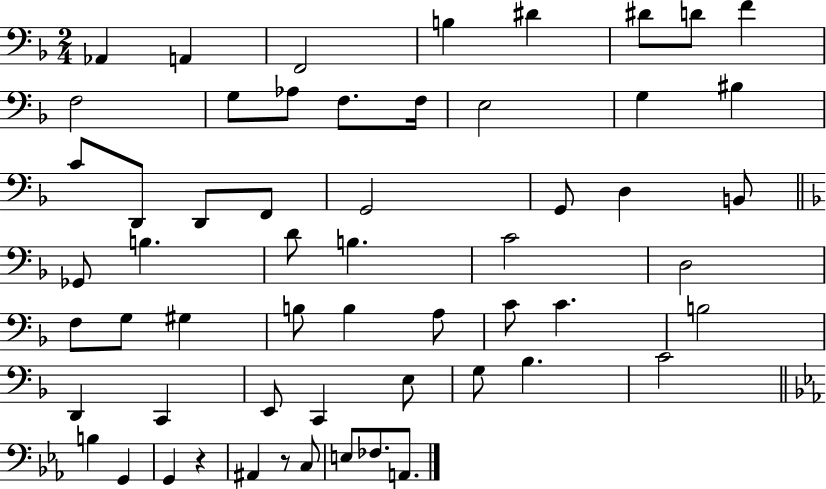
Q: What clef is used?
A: bass